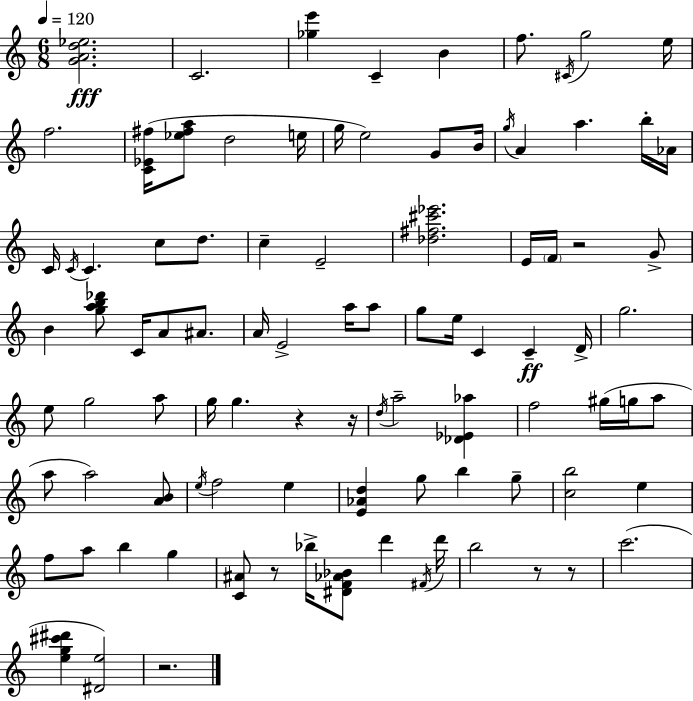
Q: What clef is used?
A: treble